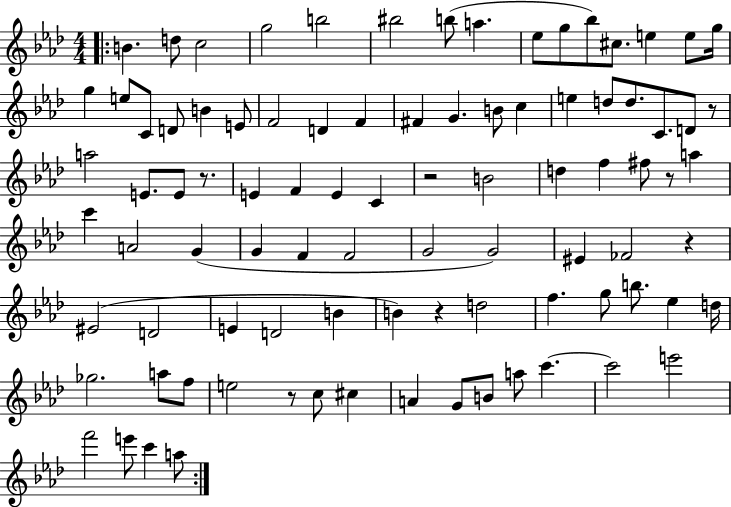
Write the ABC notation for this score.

X:1
T:
M:4/4
L:1/8
K:Ab
|: =B3 =d c4 | g4 =b4 | ^b4 (=b =a3 | e g b) ^c3/2 =e2 =e g/2 |
g2 =e C =D =B2 =E | F4 =D2 F2 | ^F2 G3 =B c2 | =e2 =d =d3/2 C3/2 =D z |
=a4 =E3/2 =E z3/2 | =E2 F2 =E2 C2 | z4 =B4 | =d2 f2 ^f z =a2 |
c'2 =A4 (G2 | G2 F2 F4 | G4 G4) | ^E2 _F4 z2 |
(^E4 =D4 | =E2 =D4 =B2 | =B2) z2 =d4 | f3 g =b3/2 e2 =d/2 |
_g6 =a f | =e4 z c ^c2 | =A2 G =B =a c'3- | c'4 =e'4 |
f'4 =e' c'2 =a :|